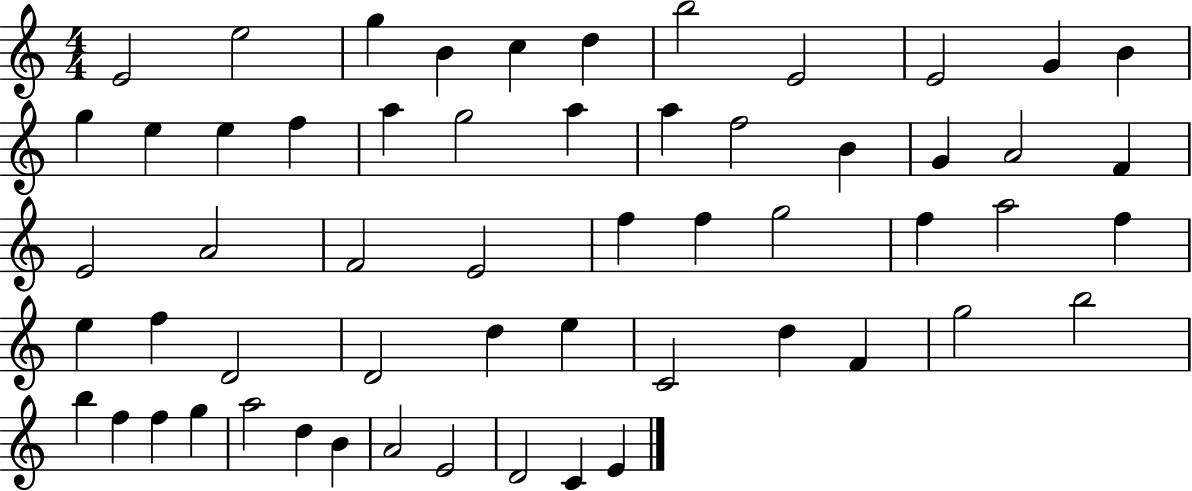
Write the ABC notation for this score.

X:1
T:
M:4/4
L:1/8
K:C
E4 e4 | g2 B2 c2 d2 | b4 E4 | E4 G2 B2 |
g2 e2 e2 f2 | a2 g4 a2 | a2 f4 B2 | G2 A4 F2 |
E4 A4 | F4 E4 | f2 f2 g4 | f2 a4 f2 |
e2 f2 D4 | D4 d2 e2 | C4 d2 F2 | g4 b4 |
b2 f2 f2 g2 | a4 d2 B2 | A4 E4 | D4 C2 E2 |]